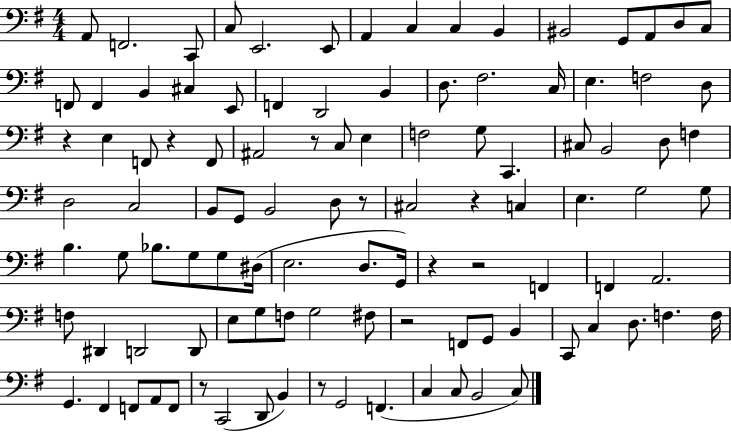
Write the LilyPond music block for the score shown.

{
  \clef bass
  \numericTimeSignature
  \time 4/4
  \key g \major
  a,8 f,2. c,8 | c8 e,2. e,8 | a,4 c4 c4 b,4 | bis,2 g,8 a,8 d8 c8 | \break f,8 f,4 b,4 cis4 e,8 | f,4 d,2 b,4 | d8. fis2. c16 | e4. f2 d8 | \break r4 e4 f,8 r4 f,8 | ais,2 r8 c8 e4 | f2 g8 c,4. | cis8 b,2 d8 f4 | \break d2 c2 | b,8 g,8 b,2 d8 r8 | cis2 r4 c4 | e4. g2 g8 | \break b4. g8 bes8. g8 g8 dis16( | e2. d8. g,16) | r4 r2 f,4 | f,4 a,2. | \break f8 dis,4 d,2 d,8 | e8 g8 f8 g2 fis8 | r2 f,8 g,8 b,4 | c,8 c4 d8. f4. f16 | \break g,4. fis,4 f,8 a,8 f,8 | r8 c,2( d,8 b,4) | r8 g,2 f,4.( | c4 c8 b,2 c8) | \break \bar "|."
}